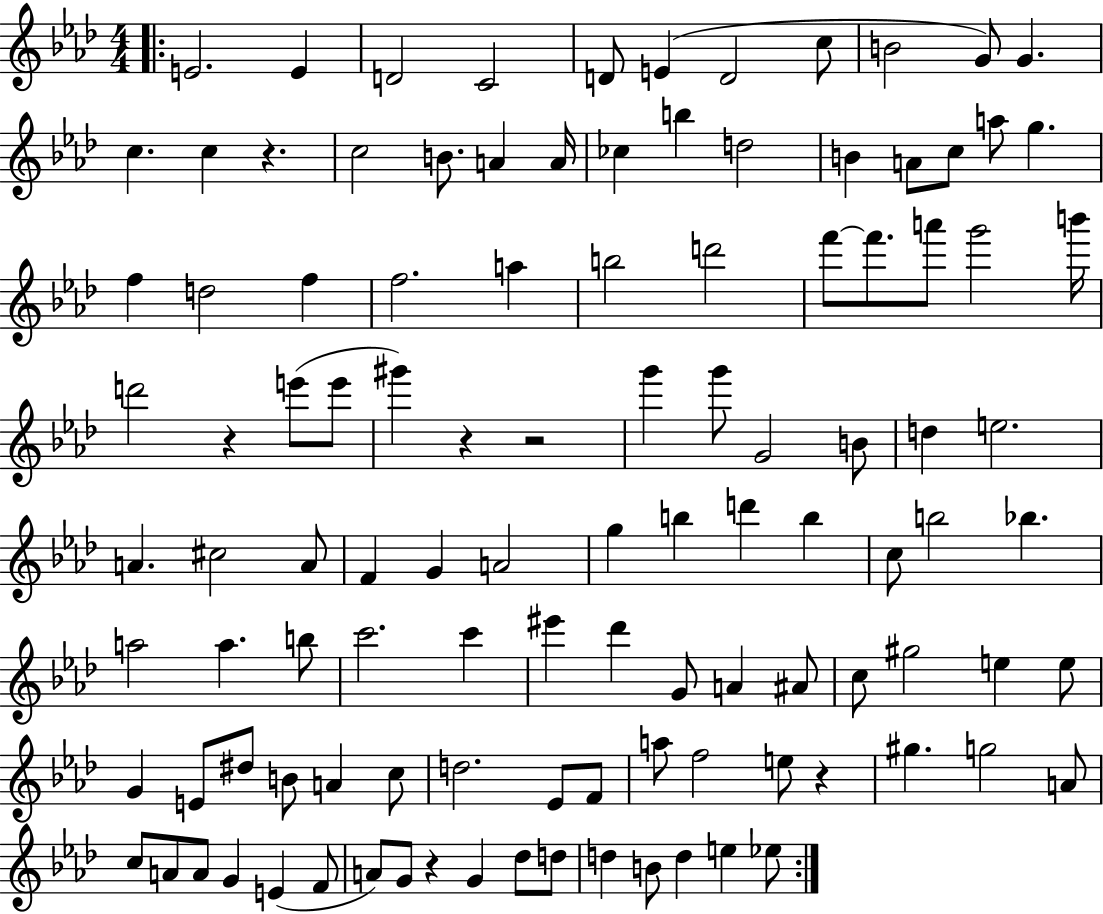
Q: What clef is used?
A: treble